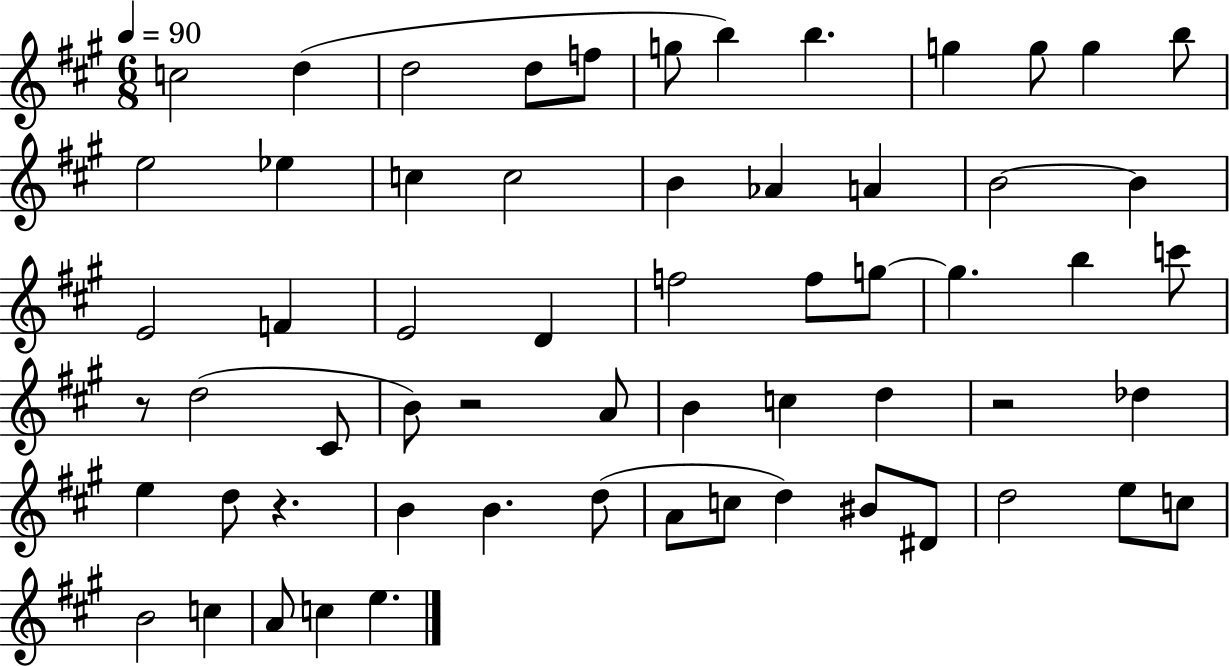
C5/h D5/q D5/h D5/e F5/e G5/e B5/q B5/q. G5/q G5/e G5/q B5/e E5/h Eb5/q C5/q C5/h B4/q Ab4/q A4/q B4/h B4/q E4/h F4/q E4/h D4/q F5/h F5/e G5/e G5/q. B5/q C6/e R/e D5/h C#4/e B4/e R/h A4/e B4/q C5/q D5/q R/h Db5/q E5/q D5/e R/q. B4/q B4/q. D5/e A4/e C5/e D5/q B#4/e D#4/e D5/h E5/e C5/e B4/h C5/q A4/e C5/q E5/q.